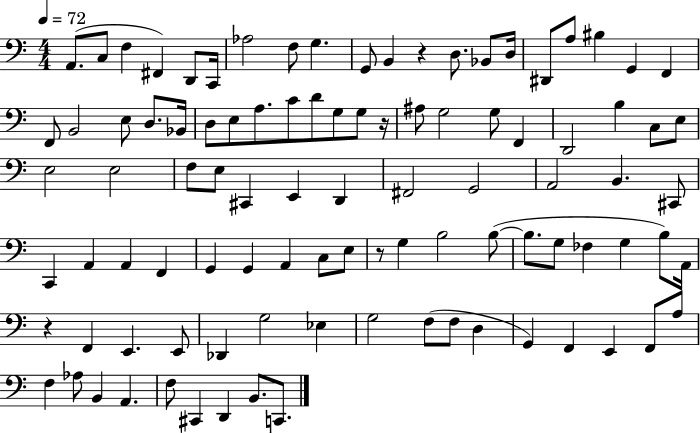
X:1
T:
M:4/4
L:1/8
Q:1/4=72
K:C clef=bass
(A,,3/2 C, F,2 ^F,,2) D,, C,,/2 | _A,4 F, G,3 | G,, B,,2 z2 D,3/2 _B,, D,/2 | ^D,, A, ^B,2 G,,2 F,,2 |
F,, B,,4 E, D,3/2 _B,,/2 | D, E, A,3/2 C D G, G, z/2 | ^A, G,4 G, F,,2 | D,,4 B,2 C, E, |
E,4 E,4 | F, E, ^C,,2 E,,2 D,,2 | ^F,,4 G,,4 | A,,4 B,,3 ^C,, |
C,,2 A,,2 A,,2 F,,2 | G,,2 G,,2 A,,2 C, E, | z G,2 B,4 (B,- | B,3/2 G, _F,2 G,2 B,) A,,/2 |
z2 F,,2 E,,3 E,, | _D,,2 G,4 _E,2 | G,4 (F, F, D,2 | G,,2) F,,2 E,,2 F,, A, |
F,2 _A, B,,2 =A,,3 | F, ^C,,2 D,,2 B,,3/2 =C,,3/2 |]